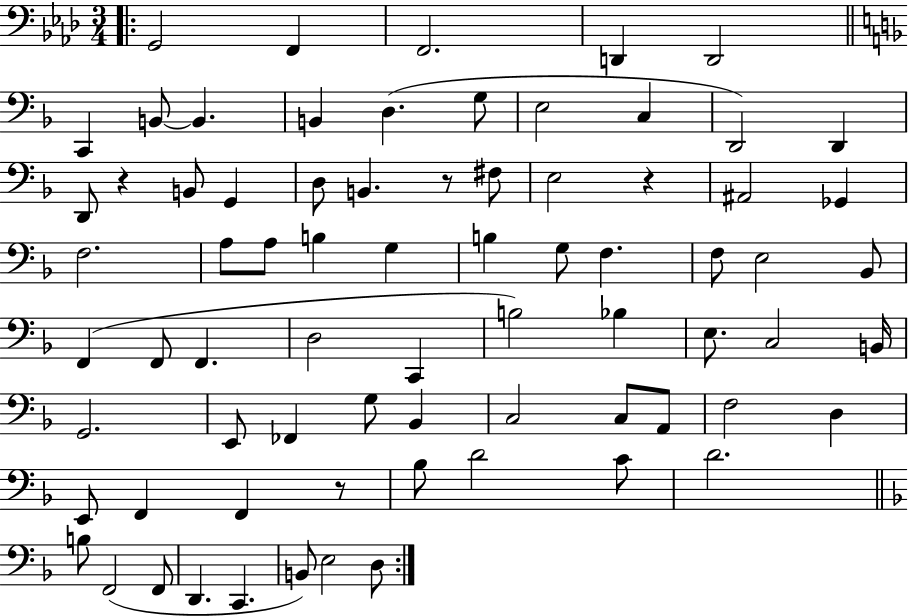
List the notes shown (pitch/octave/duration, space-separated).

G2/h F2/q F2/h. D2/q D2/h C2/q B2/e B2/q. B2/q D3/q. G3/e E3/h C3/q D2/h D2/q D2/e R/q B2/e G2/q D3/e B2/q. R/e F#3/e E3/h R/q A#2/h Gb2/q F3/h. A3/e A3/e B3/q G3/q B3/q G3/e F3/q. F3/e E3/h Bb2/e F2/q F2/e F2/q. D3/h C2/q B3/h Bb3/q E3/e. C3/h B2/s G2/h. E2/e Fb2/q G3/e Bb2/q C3/h C3/e A2/e F3/h D3/q E2/e F2/q F2/q R/e Bb3/e D4/h C4/e D4/h. B3/e F2/h F2/e D2/q. C2/q. B2/e E3/h D3/e